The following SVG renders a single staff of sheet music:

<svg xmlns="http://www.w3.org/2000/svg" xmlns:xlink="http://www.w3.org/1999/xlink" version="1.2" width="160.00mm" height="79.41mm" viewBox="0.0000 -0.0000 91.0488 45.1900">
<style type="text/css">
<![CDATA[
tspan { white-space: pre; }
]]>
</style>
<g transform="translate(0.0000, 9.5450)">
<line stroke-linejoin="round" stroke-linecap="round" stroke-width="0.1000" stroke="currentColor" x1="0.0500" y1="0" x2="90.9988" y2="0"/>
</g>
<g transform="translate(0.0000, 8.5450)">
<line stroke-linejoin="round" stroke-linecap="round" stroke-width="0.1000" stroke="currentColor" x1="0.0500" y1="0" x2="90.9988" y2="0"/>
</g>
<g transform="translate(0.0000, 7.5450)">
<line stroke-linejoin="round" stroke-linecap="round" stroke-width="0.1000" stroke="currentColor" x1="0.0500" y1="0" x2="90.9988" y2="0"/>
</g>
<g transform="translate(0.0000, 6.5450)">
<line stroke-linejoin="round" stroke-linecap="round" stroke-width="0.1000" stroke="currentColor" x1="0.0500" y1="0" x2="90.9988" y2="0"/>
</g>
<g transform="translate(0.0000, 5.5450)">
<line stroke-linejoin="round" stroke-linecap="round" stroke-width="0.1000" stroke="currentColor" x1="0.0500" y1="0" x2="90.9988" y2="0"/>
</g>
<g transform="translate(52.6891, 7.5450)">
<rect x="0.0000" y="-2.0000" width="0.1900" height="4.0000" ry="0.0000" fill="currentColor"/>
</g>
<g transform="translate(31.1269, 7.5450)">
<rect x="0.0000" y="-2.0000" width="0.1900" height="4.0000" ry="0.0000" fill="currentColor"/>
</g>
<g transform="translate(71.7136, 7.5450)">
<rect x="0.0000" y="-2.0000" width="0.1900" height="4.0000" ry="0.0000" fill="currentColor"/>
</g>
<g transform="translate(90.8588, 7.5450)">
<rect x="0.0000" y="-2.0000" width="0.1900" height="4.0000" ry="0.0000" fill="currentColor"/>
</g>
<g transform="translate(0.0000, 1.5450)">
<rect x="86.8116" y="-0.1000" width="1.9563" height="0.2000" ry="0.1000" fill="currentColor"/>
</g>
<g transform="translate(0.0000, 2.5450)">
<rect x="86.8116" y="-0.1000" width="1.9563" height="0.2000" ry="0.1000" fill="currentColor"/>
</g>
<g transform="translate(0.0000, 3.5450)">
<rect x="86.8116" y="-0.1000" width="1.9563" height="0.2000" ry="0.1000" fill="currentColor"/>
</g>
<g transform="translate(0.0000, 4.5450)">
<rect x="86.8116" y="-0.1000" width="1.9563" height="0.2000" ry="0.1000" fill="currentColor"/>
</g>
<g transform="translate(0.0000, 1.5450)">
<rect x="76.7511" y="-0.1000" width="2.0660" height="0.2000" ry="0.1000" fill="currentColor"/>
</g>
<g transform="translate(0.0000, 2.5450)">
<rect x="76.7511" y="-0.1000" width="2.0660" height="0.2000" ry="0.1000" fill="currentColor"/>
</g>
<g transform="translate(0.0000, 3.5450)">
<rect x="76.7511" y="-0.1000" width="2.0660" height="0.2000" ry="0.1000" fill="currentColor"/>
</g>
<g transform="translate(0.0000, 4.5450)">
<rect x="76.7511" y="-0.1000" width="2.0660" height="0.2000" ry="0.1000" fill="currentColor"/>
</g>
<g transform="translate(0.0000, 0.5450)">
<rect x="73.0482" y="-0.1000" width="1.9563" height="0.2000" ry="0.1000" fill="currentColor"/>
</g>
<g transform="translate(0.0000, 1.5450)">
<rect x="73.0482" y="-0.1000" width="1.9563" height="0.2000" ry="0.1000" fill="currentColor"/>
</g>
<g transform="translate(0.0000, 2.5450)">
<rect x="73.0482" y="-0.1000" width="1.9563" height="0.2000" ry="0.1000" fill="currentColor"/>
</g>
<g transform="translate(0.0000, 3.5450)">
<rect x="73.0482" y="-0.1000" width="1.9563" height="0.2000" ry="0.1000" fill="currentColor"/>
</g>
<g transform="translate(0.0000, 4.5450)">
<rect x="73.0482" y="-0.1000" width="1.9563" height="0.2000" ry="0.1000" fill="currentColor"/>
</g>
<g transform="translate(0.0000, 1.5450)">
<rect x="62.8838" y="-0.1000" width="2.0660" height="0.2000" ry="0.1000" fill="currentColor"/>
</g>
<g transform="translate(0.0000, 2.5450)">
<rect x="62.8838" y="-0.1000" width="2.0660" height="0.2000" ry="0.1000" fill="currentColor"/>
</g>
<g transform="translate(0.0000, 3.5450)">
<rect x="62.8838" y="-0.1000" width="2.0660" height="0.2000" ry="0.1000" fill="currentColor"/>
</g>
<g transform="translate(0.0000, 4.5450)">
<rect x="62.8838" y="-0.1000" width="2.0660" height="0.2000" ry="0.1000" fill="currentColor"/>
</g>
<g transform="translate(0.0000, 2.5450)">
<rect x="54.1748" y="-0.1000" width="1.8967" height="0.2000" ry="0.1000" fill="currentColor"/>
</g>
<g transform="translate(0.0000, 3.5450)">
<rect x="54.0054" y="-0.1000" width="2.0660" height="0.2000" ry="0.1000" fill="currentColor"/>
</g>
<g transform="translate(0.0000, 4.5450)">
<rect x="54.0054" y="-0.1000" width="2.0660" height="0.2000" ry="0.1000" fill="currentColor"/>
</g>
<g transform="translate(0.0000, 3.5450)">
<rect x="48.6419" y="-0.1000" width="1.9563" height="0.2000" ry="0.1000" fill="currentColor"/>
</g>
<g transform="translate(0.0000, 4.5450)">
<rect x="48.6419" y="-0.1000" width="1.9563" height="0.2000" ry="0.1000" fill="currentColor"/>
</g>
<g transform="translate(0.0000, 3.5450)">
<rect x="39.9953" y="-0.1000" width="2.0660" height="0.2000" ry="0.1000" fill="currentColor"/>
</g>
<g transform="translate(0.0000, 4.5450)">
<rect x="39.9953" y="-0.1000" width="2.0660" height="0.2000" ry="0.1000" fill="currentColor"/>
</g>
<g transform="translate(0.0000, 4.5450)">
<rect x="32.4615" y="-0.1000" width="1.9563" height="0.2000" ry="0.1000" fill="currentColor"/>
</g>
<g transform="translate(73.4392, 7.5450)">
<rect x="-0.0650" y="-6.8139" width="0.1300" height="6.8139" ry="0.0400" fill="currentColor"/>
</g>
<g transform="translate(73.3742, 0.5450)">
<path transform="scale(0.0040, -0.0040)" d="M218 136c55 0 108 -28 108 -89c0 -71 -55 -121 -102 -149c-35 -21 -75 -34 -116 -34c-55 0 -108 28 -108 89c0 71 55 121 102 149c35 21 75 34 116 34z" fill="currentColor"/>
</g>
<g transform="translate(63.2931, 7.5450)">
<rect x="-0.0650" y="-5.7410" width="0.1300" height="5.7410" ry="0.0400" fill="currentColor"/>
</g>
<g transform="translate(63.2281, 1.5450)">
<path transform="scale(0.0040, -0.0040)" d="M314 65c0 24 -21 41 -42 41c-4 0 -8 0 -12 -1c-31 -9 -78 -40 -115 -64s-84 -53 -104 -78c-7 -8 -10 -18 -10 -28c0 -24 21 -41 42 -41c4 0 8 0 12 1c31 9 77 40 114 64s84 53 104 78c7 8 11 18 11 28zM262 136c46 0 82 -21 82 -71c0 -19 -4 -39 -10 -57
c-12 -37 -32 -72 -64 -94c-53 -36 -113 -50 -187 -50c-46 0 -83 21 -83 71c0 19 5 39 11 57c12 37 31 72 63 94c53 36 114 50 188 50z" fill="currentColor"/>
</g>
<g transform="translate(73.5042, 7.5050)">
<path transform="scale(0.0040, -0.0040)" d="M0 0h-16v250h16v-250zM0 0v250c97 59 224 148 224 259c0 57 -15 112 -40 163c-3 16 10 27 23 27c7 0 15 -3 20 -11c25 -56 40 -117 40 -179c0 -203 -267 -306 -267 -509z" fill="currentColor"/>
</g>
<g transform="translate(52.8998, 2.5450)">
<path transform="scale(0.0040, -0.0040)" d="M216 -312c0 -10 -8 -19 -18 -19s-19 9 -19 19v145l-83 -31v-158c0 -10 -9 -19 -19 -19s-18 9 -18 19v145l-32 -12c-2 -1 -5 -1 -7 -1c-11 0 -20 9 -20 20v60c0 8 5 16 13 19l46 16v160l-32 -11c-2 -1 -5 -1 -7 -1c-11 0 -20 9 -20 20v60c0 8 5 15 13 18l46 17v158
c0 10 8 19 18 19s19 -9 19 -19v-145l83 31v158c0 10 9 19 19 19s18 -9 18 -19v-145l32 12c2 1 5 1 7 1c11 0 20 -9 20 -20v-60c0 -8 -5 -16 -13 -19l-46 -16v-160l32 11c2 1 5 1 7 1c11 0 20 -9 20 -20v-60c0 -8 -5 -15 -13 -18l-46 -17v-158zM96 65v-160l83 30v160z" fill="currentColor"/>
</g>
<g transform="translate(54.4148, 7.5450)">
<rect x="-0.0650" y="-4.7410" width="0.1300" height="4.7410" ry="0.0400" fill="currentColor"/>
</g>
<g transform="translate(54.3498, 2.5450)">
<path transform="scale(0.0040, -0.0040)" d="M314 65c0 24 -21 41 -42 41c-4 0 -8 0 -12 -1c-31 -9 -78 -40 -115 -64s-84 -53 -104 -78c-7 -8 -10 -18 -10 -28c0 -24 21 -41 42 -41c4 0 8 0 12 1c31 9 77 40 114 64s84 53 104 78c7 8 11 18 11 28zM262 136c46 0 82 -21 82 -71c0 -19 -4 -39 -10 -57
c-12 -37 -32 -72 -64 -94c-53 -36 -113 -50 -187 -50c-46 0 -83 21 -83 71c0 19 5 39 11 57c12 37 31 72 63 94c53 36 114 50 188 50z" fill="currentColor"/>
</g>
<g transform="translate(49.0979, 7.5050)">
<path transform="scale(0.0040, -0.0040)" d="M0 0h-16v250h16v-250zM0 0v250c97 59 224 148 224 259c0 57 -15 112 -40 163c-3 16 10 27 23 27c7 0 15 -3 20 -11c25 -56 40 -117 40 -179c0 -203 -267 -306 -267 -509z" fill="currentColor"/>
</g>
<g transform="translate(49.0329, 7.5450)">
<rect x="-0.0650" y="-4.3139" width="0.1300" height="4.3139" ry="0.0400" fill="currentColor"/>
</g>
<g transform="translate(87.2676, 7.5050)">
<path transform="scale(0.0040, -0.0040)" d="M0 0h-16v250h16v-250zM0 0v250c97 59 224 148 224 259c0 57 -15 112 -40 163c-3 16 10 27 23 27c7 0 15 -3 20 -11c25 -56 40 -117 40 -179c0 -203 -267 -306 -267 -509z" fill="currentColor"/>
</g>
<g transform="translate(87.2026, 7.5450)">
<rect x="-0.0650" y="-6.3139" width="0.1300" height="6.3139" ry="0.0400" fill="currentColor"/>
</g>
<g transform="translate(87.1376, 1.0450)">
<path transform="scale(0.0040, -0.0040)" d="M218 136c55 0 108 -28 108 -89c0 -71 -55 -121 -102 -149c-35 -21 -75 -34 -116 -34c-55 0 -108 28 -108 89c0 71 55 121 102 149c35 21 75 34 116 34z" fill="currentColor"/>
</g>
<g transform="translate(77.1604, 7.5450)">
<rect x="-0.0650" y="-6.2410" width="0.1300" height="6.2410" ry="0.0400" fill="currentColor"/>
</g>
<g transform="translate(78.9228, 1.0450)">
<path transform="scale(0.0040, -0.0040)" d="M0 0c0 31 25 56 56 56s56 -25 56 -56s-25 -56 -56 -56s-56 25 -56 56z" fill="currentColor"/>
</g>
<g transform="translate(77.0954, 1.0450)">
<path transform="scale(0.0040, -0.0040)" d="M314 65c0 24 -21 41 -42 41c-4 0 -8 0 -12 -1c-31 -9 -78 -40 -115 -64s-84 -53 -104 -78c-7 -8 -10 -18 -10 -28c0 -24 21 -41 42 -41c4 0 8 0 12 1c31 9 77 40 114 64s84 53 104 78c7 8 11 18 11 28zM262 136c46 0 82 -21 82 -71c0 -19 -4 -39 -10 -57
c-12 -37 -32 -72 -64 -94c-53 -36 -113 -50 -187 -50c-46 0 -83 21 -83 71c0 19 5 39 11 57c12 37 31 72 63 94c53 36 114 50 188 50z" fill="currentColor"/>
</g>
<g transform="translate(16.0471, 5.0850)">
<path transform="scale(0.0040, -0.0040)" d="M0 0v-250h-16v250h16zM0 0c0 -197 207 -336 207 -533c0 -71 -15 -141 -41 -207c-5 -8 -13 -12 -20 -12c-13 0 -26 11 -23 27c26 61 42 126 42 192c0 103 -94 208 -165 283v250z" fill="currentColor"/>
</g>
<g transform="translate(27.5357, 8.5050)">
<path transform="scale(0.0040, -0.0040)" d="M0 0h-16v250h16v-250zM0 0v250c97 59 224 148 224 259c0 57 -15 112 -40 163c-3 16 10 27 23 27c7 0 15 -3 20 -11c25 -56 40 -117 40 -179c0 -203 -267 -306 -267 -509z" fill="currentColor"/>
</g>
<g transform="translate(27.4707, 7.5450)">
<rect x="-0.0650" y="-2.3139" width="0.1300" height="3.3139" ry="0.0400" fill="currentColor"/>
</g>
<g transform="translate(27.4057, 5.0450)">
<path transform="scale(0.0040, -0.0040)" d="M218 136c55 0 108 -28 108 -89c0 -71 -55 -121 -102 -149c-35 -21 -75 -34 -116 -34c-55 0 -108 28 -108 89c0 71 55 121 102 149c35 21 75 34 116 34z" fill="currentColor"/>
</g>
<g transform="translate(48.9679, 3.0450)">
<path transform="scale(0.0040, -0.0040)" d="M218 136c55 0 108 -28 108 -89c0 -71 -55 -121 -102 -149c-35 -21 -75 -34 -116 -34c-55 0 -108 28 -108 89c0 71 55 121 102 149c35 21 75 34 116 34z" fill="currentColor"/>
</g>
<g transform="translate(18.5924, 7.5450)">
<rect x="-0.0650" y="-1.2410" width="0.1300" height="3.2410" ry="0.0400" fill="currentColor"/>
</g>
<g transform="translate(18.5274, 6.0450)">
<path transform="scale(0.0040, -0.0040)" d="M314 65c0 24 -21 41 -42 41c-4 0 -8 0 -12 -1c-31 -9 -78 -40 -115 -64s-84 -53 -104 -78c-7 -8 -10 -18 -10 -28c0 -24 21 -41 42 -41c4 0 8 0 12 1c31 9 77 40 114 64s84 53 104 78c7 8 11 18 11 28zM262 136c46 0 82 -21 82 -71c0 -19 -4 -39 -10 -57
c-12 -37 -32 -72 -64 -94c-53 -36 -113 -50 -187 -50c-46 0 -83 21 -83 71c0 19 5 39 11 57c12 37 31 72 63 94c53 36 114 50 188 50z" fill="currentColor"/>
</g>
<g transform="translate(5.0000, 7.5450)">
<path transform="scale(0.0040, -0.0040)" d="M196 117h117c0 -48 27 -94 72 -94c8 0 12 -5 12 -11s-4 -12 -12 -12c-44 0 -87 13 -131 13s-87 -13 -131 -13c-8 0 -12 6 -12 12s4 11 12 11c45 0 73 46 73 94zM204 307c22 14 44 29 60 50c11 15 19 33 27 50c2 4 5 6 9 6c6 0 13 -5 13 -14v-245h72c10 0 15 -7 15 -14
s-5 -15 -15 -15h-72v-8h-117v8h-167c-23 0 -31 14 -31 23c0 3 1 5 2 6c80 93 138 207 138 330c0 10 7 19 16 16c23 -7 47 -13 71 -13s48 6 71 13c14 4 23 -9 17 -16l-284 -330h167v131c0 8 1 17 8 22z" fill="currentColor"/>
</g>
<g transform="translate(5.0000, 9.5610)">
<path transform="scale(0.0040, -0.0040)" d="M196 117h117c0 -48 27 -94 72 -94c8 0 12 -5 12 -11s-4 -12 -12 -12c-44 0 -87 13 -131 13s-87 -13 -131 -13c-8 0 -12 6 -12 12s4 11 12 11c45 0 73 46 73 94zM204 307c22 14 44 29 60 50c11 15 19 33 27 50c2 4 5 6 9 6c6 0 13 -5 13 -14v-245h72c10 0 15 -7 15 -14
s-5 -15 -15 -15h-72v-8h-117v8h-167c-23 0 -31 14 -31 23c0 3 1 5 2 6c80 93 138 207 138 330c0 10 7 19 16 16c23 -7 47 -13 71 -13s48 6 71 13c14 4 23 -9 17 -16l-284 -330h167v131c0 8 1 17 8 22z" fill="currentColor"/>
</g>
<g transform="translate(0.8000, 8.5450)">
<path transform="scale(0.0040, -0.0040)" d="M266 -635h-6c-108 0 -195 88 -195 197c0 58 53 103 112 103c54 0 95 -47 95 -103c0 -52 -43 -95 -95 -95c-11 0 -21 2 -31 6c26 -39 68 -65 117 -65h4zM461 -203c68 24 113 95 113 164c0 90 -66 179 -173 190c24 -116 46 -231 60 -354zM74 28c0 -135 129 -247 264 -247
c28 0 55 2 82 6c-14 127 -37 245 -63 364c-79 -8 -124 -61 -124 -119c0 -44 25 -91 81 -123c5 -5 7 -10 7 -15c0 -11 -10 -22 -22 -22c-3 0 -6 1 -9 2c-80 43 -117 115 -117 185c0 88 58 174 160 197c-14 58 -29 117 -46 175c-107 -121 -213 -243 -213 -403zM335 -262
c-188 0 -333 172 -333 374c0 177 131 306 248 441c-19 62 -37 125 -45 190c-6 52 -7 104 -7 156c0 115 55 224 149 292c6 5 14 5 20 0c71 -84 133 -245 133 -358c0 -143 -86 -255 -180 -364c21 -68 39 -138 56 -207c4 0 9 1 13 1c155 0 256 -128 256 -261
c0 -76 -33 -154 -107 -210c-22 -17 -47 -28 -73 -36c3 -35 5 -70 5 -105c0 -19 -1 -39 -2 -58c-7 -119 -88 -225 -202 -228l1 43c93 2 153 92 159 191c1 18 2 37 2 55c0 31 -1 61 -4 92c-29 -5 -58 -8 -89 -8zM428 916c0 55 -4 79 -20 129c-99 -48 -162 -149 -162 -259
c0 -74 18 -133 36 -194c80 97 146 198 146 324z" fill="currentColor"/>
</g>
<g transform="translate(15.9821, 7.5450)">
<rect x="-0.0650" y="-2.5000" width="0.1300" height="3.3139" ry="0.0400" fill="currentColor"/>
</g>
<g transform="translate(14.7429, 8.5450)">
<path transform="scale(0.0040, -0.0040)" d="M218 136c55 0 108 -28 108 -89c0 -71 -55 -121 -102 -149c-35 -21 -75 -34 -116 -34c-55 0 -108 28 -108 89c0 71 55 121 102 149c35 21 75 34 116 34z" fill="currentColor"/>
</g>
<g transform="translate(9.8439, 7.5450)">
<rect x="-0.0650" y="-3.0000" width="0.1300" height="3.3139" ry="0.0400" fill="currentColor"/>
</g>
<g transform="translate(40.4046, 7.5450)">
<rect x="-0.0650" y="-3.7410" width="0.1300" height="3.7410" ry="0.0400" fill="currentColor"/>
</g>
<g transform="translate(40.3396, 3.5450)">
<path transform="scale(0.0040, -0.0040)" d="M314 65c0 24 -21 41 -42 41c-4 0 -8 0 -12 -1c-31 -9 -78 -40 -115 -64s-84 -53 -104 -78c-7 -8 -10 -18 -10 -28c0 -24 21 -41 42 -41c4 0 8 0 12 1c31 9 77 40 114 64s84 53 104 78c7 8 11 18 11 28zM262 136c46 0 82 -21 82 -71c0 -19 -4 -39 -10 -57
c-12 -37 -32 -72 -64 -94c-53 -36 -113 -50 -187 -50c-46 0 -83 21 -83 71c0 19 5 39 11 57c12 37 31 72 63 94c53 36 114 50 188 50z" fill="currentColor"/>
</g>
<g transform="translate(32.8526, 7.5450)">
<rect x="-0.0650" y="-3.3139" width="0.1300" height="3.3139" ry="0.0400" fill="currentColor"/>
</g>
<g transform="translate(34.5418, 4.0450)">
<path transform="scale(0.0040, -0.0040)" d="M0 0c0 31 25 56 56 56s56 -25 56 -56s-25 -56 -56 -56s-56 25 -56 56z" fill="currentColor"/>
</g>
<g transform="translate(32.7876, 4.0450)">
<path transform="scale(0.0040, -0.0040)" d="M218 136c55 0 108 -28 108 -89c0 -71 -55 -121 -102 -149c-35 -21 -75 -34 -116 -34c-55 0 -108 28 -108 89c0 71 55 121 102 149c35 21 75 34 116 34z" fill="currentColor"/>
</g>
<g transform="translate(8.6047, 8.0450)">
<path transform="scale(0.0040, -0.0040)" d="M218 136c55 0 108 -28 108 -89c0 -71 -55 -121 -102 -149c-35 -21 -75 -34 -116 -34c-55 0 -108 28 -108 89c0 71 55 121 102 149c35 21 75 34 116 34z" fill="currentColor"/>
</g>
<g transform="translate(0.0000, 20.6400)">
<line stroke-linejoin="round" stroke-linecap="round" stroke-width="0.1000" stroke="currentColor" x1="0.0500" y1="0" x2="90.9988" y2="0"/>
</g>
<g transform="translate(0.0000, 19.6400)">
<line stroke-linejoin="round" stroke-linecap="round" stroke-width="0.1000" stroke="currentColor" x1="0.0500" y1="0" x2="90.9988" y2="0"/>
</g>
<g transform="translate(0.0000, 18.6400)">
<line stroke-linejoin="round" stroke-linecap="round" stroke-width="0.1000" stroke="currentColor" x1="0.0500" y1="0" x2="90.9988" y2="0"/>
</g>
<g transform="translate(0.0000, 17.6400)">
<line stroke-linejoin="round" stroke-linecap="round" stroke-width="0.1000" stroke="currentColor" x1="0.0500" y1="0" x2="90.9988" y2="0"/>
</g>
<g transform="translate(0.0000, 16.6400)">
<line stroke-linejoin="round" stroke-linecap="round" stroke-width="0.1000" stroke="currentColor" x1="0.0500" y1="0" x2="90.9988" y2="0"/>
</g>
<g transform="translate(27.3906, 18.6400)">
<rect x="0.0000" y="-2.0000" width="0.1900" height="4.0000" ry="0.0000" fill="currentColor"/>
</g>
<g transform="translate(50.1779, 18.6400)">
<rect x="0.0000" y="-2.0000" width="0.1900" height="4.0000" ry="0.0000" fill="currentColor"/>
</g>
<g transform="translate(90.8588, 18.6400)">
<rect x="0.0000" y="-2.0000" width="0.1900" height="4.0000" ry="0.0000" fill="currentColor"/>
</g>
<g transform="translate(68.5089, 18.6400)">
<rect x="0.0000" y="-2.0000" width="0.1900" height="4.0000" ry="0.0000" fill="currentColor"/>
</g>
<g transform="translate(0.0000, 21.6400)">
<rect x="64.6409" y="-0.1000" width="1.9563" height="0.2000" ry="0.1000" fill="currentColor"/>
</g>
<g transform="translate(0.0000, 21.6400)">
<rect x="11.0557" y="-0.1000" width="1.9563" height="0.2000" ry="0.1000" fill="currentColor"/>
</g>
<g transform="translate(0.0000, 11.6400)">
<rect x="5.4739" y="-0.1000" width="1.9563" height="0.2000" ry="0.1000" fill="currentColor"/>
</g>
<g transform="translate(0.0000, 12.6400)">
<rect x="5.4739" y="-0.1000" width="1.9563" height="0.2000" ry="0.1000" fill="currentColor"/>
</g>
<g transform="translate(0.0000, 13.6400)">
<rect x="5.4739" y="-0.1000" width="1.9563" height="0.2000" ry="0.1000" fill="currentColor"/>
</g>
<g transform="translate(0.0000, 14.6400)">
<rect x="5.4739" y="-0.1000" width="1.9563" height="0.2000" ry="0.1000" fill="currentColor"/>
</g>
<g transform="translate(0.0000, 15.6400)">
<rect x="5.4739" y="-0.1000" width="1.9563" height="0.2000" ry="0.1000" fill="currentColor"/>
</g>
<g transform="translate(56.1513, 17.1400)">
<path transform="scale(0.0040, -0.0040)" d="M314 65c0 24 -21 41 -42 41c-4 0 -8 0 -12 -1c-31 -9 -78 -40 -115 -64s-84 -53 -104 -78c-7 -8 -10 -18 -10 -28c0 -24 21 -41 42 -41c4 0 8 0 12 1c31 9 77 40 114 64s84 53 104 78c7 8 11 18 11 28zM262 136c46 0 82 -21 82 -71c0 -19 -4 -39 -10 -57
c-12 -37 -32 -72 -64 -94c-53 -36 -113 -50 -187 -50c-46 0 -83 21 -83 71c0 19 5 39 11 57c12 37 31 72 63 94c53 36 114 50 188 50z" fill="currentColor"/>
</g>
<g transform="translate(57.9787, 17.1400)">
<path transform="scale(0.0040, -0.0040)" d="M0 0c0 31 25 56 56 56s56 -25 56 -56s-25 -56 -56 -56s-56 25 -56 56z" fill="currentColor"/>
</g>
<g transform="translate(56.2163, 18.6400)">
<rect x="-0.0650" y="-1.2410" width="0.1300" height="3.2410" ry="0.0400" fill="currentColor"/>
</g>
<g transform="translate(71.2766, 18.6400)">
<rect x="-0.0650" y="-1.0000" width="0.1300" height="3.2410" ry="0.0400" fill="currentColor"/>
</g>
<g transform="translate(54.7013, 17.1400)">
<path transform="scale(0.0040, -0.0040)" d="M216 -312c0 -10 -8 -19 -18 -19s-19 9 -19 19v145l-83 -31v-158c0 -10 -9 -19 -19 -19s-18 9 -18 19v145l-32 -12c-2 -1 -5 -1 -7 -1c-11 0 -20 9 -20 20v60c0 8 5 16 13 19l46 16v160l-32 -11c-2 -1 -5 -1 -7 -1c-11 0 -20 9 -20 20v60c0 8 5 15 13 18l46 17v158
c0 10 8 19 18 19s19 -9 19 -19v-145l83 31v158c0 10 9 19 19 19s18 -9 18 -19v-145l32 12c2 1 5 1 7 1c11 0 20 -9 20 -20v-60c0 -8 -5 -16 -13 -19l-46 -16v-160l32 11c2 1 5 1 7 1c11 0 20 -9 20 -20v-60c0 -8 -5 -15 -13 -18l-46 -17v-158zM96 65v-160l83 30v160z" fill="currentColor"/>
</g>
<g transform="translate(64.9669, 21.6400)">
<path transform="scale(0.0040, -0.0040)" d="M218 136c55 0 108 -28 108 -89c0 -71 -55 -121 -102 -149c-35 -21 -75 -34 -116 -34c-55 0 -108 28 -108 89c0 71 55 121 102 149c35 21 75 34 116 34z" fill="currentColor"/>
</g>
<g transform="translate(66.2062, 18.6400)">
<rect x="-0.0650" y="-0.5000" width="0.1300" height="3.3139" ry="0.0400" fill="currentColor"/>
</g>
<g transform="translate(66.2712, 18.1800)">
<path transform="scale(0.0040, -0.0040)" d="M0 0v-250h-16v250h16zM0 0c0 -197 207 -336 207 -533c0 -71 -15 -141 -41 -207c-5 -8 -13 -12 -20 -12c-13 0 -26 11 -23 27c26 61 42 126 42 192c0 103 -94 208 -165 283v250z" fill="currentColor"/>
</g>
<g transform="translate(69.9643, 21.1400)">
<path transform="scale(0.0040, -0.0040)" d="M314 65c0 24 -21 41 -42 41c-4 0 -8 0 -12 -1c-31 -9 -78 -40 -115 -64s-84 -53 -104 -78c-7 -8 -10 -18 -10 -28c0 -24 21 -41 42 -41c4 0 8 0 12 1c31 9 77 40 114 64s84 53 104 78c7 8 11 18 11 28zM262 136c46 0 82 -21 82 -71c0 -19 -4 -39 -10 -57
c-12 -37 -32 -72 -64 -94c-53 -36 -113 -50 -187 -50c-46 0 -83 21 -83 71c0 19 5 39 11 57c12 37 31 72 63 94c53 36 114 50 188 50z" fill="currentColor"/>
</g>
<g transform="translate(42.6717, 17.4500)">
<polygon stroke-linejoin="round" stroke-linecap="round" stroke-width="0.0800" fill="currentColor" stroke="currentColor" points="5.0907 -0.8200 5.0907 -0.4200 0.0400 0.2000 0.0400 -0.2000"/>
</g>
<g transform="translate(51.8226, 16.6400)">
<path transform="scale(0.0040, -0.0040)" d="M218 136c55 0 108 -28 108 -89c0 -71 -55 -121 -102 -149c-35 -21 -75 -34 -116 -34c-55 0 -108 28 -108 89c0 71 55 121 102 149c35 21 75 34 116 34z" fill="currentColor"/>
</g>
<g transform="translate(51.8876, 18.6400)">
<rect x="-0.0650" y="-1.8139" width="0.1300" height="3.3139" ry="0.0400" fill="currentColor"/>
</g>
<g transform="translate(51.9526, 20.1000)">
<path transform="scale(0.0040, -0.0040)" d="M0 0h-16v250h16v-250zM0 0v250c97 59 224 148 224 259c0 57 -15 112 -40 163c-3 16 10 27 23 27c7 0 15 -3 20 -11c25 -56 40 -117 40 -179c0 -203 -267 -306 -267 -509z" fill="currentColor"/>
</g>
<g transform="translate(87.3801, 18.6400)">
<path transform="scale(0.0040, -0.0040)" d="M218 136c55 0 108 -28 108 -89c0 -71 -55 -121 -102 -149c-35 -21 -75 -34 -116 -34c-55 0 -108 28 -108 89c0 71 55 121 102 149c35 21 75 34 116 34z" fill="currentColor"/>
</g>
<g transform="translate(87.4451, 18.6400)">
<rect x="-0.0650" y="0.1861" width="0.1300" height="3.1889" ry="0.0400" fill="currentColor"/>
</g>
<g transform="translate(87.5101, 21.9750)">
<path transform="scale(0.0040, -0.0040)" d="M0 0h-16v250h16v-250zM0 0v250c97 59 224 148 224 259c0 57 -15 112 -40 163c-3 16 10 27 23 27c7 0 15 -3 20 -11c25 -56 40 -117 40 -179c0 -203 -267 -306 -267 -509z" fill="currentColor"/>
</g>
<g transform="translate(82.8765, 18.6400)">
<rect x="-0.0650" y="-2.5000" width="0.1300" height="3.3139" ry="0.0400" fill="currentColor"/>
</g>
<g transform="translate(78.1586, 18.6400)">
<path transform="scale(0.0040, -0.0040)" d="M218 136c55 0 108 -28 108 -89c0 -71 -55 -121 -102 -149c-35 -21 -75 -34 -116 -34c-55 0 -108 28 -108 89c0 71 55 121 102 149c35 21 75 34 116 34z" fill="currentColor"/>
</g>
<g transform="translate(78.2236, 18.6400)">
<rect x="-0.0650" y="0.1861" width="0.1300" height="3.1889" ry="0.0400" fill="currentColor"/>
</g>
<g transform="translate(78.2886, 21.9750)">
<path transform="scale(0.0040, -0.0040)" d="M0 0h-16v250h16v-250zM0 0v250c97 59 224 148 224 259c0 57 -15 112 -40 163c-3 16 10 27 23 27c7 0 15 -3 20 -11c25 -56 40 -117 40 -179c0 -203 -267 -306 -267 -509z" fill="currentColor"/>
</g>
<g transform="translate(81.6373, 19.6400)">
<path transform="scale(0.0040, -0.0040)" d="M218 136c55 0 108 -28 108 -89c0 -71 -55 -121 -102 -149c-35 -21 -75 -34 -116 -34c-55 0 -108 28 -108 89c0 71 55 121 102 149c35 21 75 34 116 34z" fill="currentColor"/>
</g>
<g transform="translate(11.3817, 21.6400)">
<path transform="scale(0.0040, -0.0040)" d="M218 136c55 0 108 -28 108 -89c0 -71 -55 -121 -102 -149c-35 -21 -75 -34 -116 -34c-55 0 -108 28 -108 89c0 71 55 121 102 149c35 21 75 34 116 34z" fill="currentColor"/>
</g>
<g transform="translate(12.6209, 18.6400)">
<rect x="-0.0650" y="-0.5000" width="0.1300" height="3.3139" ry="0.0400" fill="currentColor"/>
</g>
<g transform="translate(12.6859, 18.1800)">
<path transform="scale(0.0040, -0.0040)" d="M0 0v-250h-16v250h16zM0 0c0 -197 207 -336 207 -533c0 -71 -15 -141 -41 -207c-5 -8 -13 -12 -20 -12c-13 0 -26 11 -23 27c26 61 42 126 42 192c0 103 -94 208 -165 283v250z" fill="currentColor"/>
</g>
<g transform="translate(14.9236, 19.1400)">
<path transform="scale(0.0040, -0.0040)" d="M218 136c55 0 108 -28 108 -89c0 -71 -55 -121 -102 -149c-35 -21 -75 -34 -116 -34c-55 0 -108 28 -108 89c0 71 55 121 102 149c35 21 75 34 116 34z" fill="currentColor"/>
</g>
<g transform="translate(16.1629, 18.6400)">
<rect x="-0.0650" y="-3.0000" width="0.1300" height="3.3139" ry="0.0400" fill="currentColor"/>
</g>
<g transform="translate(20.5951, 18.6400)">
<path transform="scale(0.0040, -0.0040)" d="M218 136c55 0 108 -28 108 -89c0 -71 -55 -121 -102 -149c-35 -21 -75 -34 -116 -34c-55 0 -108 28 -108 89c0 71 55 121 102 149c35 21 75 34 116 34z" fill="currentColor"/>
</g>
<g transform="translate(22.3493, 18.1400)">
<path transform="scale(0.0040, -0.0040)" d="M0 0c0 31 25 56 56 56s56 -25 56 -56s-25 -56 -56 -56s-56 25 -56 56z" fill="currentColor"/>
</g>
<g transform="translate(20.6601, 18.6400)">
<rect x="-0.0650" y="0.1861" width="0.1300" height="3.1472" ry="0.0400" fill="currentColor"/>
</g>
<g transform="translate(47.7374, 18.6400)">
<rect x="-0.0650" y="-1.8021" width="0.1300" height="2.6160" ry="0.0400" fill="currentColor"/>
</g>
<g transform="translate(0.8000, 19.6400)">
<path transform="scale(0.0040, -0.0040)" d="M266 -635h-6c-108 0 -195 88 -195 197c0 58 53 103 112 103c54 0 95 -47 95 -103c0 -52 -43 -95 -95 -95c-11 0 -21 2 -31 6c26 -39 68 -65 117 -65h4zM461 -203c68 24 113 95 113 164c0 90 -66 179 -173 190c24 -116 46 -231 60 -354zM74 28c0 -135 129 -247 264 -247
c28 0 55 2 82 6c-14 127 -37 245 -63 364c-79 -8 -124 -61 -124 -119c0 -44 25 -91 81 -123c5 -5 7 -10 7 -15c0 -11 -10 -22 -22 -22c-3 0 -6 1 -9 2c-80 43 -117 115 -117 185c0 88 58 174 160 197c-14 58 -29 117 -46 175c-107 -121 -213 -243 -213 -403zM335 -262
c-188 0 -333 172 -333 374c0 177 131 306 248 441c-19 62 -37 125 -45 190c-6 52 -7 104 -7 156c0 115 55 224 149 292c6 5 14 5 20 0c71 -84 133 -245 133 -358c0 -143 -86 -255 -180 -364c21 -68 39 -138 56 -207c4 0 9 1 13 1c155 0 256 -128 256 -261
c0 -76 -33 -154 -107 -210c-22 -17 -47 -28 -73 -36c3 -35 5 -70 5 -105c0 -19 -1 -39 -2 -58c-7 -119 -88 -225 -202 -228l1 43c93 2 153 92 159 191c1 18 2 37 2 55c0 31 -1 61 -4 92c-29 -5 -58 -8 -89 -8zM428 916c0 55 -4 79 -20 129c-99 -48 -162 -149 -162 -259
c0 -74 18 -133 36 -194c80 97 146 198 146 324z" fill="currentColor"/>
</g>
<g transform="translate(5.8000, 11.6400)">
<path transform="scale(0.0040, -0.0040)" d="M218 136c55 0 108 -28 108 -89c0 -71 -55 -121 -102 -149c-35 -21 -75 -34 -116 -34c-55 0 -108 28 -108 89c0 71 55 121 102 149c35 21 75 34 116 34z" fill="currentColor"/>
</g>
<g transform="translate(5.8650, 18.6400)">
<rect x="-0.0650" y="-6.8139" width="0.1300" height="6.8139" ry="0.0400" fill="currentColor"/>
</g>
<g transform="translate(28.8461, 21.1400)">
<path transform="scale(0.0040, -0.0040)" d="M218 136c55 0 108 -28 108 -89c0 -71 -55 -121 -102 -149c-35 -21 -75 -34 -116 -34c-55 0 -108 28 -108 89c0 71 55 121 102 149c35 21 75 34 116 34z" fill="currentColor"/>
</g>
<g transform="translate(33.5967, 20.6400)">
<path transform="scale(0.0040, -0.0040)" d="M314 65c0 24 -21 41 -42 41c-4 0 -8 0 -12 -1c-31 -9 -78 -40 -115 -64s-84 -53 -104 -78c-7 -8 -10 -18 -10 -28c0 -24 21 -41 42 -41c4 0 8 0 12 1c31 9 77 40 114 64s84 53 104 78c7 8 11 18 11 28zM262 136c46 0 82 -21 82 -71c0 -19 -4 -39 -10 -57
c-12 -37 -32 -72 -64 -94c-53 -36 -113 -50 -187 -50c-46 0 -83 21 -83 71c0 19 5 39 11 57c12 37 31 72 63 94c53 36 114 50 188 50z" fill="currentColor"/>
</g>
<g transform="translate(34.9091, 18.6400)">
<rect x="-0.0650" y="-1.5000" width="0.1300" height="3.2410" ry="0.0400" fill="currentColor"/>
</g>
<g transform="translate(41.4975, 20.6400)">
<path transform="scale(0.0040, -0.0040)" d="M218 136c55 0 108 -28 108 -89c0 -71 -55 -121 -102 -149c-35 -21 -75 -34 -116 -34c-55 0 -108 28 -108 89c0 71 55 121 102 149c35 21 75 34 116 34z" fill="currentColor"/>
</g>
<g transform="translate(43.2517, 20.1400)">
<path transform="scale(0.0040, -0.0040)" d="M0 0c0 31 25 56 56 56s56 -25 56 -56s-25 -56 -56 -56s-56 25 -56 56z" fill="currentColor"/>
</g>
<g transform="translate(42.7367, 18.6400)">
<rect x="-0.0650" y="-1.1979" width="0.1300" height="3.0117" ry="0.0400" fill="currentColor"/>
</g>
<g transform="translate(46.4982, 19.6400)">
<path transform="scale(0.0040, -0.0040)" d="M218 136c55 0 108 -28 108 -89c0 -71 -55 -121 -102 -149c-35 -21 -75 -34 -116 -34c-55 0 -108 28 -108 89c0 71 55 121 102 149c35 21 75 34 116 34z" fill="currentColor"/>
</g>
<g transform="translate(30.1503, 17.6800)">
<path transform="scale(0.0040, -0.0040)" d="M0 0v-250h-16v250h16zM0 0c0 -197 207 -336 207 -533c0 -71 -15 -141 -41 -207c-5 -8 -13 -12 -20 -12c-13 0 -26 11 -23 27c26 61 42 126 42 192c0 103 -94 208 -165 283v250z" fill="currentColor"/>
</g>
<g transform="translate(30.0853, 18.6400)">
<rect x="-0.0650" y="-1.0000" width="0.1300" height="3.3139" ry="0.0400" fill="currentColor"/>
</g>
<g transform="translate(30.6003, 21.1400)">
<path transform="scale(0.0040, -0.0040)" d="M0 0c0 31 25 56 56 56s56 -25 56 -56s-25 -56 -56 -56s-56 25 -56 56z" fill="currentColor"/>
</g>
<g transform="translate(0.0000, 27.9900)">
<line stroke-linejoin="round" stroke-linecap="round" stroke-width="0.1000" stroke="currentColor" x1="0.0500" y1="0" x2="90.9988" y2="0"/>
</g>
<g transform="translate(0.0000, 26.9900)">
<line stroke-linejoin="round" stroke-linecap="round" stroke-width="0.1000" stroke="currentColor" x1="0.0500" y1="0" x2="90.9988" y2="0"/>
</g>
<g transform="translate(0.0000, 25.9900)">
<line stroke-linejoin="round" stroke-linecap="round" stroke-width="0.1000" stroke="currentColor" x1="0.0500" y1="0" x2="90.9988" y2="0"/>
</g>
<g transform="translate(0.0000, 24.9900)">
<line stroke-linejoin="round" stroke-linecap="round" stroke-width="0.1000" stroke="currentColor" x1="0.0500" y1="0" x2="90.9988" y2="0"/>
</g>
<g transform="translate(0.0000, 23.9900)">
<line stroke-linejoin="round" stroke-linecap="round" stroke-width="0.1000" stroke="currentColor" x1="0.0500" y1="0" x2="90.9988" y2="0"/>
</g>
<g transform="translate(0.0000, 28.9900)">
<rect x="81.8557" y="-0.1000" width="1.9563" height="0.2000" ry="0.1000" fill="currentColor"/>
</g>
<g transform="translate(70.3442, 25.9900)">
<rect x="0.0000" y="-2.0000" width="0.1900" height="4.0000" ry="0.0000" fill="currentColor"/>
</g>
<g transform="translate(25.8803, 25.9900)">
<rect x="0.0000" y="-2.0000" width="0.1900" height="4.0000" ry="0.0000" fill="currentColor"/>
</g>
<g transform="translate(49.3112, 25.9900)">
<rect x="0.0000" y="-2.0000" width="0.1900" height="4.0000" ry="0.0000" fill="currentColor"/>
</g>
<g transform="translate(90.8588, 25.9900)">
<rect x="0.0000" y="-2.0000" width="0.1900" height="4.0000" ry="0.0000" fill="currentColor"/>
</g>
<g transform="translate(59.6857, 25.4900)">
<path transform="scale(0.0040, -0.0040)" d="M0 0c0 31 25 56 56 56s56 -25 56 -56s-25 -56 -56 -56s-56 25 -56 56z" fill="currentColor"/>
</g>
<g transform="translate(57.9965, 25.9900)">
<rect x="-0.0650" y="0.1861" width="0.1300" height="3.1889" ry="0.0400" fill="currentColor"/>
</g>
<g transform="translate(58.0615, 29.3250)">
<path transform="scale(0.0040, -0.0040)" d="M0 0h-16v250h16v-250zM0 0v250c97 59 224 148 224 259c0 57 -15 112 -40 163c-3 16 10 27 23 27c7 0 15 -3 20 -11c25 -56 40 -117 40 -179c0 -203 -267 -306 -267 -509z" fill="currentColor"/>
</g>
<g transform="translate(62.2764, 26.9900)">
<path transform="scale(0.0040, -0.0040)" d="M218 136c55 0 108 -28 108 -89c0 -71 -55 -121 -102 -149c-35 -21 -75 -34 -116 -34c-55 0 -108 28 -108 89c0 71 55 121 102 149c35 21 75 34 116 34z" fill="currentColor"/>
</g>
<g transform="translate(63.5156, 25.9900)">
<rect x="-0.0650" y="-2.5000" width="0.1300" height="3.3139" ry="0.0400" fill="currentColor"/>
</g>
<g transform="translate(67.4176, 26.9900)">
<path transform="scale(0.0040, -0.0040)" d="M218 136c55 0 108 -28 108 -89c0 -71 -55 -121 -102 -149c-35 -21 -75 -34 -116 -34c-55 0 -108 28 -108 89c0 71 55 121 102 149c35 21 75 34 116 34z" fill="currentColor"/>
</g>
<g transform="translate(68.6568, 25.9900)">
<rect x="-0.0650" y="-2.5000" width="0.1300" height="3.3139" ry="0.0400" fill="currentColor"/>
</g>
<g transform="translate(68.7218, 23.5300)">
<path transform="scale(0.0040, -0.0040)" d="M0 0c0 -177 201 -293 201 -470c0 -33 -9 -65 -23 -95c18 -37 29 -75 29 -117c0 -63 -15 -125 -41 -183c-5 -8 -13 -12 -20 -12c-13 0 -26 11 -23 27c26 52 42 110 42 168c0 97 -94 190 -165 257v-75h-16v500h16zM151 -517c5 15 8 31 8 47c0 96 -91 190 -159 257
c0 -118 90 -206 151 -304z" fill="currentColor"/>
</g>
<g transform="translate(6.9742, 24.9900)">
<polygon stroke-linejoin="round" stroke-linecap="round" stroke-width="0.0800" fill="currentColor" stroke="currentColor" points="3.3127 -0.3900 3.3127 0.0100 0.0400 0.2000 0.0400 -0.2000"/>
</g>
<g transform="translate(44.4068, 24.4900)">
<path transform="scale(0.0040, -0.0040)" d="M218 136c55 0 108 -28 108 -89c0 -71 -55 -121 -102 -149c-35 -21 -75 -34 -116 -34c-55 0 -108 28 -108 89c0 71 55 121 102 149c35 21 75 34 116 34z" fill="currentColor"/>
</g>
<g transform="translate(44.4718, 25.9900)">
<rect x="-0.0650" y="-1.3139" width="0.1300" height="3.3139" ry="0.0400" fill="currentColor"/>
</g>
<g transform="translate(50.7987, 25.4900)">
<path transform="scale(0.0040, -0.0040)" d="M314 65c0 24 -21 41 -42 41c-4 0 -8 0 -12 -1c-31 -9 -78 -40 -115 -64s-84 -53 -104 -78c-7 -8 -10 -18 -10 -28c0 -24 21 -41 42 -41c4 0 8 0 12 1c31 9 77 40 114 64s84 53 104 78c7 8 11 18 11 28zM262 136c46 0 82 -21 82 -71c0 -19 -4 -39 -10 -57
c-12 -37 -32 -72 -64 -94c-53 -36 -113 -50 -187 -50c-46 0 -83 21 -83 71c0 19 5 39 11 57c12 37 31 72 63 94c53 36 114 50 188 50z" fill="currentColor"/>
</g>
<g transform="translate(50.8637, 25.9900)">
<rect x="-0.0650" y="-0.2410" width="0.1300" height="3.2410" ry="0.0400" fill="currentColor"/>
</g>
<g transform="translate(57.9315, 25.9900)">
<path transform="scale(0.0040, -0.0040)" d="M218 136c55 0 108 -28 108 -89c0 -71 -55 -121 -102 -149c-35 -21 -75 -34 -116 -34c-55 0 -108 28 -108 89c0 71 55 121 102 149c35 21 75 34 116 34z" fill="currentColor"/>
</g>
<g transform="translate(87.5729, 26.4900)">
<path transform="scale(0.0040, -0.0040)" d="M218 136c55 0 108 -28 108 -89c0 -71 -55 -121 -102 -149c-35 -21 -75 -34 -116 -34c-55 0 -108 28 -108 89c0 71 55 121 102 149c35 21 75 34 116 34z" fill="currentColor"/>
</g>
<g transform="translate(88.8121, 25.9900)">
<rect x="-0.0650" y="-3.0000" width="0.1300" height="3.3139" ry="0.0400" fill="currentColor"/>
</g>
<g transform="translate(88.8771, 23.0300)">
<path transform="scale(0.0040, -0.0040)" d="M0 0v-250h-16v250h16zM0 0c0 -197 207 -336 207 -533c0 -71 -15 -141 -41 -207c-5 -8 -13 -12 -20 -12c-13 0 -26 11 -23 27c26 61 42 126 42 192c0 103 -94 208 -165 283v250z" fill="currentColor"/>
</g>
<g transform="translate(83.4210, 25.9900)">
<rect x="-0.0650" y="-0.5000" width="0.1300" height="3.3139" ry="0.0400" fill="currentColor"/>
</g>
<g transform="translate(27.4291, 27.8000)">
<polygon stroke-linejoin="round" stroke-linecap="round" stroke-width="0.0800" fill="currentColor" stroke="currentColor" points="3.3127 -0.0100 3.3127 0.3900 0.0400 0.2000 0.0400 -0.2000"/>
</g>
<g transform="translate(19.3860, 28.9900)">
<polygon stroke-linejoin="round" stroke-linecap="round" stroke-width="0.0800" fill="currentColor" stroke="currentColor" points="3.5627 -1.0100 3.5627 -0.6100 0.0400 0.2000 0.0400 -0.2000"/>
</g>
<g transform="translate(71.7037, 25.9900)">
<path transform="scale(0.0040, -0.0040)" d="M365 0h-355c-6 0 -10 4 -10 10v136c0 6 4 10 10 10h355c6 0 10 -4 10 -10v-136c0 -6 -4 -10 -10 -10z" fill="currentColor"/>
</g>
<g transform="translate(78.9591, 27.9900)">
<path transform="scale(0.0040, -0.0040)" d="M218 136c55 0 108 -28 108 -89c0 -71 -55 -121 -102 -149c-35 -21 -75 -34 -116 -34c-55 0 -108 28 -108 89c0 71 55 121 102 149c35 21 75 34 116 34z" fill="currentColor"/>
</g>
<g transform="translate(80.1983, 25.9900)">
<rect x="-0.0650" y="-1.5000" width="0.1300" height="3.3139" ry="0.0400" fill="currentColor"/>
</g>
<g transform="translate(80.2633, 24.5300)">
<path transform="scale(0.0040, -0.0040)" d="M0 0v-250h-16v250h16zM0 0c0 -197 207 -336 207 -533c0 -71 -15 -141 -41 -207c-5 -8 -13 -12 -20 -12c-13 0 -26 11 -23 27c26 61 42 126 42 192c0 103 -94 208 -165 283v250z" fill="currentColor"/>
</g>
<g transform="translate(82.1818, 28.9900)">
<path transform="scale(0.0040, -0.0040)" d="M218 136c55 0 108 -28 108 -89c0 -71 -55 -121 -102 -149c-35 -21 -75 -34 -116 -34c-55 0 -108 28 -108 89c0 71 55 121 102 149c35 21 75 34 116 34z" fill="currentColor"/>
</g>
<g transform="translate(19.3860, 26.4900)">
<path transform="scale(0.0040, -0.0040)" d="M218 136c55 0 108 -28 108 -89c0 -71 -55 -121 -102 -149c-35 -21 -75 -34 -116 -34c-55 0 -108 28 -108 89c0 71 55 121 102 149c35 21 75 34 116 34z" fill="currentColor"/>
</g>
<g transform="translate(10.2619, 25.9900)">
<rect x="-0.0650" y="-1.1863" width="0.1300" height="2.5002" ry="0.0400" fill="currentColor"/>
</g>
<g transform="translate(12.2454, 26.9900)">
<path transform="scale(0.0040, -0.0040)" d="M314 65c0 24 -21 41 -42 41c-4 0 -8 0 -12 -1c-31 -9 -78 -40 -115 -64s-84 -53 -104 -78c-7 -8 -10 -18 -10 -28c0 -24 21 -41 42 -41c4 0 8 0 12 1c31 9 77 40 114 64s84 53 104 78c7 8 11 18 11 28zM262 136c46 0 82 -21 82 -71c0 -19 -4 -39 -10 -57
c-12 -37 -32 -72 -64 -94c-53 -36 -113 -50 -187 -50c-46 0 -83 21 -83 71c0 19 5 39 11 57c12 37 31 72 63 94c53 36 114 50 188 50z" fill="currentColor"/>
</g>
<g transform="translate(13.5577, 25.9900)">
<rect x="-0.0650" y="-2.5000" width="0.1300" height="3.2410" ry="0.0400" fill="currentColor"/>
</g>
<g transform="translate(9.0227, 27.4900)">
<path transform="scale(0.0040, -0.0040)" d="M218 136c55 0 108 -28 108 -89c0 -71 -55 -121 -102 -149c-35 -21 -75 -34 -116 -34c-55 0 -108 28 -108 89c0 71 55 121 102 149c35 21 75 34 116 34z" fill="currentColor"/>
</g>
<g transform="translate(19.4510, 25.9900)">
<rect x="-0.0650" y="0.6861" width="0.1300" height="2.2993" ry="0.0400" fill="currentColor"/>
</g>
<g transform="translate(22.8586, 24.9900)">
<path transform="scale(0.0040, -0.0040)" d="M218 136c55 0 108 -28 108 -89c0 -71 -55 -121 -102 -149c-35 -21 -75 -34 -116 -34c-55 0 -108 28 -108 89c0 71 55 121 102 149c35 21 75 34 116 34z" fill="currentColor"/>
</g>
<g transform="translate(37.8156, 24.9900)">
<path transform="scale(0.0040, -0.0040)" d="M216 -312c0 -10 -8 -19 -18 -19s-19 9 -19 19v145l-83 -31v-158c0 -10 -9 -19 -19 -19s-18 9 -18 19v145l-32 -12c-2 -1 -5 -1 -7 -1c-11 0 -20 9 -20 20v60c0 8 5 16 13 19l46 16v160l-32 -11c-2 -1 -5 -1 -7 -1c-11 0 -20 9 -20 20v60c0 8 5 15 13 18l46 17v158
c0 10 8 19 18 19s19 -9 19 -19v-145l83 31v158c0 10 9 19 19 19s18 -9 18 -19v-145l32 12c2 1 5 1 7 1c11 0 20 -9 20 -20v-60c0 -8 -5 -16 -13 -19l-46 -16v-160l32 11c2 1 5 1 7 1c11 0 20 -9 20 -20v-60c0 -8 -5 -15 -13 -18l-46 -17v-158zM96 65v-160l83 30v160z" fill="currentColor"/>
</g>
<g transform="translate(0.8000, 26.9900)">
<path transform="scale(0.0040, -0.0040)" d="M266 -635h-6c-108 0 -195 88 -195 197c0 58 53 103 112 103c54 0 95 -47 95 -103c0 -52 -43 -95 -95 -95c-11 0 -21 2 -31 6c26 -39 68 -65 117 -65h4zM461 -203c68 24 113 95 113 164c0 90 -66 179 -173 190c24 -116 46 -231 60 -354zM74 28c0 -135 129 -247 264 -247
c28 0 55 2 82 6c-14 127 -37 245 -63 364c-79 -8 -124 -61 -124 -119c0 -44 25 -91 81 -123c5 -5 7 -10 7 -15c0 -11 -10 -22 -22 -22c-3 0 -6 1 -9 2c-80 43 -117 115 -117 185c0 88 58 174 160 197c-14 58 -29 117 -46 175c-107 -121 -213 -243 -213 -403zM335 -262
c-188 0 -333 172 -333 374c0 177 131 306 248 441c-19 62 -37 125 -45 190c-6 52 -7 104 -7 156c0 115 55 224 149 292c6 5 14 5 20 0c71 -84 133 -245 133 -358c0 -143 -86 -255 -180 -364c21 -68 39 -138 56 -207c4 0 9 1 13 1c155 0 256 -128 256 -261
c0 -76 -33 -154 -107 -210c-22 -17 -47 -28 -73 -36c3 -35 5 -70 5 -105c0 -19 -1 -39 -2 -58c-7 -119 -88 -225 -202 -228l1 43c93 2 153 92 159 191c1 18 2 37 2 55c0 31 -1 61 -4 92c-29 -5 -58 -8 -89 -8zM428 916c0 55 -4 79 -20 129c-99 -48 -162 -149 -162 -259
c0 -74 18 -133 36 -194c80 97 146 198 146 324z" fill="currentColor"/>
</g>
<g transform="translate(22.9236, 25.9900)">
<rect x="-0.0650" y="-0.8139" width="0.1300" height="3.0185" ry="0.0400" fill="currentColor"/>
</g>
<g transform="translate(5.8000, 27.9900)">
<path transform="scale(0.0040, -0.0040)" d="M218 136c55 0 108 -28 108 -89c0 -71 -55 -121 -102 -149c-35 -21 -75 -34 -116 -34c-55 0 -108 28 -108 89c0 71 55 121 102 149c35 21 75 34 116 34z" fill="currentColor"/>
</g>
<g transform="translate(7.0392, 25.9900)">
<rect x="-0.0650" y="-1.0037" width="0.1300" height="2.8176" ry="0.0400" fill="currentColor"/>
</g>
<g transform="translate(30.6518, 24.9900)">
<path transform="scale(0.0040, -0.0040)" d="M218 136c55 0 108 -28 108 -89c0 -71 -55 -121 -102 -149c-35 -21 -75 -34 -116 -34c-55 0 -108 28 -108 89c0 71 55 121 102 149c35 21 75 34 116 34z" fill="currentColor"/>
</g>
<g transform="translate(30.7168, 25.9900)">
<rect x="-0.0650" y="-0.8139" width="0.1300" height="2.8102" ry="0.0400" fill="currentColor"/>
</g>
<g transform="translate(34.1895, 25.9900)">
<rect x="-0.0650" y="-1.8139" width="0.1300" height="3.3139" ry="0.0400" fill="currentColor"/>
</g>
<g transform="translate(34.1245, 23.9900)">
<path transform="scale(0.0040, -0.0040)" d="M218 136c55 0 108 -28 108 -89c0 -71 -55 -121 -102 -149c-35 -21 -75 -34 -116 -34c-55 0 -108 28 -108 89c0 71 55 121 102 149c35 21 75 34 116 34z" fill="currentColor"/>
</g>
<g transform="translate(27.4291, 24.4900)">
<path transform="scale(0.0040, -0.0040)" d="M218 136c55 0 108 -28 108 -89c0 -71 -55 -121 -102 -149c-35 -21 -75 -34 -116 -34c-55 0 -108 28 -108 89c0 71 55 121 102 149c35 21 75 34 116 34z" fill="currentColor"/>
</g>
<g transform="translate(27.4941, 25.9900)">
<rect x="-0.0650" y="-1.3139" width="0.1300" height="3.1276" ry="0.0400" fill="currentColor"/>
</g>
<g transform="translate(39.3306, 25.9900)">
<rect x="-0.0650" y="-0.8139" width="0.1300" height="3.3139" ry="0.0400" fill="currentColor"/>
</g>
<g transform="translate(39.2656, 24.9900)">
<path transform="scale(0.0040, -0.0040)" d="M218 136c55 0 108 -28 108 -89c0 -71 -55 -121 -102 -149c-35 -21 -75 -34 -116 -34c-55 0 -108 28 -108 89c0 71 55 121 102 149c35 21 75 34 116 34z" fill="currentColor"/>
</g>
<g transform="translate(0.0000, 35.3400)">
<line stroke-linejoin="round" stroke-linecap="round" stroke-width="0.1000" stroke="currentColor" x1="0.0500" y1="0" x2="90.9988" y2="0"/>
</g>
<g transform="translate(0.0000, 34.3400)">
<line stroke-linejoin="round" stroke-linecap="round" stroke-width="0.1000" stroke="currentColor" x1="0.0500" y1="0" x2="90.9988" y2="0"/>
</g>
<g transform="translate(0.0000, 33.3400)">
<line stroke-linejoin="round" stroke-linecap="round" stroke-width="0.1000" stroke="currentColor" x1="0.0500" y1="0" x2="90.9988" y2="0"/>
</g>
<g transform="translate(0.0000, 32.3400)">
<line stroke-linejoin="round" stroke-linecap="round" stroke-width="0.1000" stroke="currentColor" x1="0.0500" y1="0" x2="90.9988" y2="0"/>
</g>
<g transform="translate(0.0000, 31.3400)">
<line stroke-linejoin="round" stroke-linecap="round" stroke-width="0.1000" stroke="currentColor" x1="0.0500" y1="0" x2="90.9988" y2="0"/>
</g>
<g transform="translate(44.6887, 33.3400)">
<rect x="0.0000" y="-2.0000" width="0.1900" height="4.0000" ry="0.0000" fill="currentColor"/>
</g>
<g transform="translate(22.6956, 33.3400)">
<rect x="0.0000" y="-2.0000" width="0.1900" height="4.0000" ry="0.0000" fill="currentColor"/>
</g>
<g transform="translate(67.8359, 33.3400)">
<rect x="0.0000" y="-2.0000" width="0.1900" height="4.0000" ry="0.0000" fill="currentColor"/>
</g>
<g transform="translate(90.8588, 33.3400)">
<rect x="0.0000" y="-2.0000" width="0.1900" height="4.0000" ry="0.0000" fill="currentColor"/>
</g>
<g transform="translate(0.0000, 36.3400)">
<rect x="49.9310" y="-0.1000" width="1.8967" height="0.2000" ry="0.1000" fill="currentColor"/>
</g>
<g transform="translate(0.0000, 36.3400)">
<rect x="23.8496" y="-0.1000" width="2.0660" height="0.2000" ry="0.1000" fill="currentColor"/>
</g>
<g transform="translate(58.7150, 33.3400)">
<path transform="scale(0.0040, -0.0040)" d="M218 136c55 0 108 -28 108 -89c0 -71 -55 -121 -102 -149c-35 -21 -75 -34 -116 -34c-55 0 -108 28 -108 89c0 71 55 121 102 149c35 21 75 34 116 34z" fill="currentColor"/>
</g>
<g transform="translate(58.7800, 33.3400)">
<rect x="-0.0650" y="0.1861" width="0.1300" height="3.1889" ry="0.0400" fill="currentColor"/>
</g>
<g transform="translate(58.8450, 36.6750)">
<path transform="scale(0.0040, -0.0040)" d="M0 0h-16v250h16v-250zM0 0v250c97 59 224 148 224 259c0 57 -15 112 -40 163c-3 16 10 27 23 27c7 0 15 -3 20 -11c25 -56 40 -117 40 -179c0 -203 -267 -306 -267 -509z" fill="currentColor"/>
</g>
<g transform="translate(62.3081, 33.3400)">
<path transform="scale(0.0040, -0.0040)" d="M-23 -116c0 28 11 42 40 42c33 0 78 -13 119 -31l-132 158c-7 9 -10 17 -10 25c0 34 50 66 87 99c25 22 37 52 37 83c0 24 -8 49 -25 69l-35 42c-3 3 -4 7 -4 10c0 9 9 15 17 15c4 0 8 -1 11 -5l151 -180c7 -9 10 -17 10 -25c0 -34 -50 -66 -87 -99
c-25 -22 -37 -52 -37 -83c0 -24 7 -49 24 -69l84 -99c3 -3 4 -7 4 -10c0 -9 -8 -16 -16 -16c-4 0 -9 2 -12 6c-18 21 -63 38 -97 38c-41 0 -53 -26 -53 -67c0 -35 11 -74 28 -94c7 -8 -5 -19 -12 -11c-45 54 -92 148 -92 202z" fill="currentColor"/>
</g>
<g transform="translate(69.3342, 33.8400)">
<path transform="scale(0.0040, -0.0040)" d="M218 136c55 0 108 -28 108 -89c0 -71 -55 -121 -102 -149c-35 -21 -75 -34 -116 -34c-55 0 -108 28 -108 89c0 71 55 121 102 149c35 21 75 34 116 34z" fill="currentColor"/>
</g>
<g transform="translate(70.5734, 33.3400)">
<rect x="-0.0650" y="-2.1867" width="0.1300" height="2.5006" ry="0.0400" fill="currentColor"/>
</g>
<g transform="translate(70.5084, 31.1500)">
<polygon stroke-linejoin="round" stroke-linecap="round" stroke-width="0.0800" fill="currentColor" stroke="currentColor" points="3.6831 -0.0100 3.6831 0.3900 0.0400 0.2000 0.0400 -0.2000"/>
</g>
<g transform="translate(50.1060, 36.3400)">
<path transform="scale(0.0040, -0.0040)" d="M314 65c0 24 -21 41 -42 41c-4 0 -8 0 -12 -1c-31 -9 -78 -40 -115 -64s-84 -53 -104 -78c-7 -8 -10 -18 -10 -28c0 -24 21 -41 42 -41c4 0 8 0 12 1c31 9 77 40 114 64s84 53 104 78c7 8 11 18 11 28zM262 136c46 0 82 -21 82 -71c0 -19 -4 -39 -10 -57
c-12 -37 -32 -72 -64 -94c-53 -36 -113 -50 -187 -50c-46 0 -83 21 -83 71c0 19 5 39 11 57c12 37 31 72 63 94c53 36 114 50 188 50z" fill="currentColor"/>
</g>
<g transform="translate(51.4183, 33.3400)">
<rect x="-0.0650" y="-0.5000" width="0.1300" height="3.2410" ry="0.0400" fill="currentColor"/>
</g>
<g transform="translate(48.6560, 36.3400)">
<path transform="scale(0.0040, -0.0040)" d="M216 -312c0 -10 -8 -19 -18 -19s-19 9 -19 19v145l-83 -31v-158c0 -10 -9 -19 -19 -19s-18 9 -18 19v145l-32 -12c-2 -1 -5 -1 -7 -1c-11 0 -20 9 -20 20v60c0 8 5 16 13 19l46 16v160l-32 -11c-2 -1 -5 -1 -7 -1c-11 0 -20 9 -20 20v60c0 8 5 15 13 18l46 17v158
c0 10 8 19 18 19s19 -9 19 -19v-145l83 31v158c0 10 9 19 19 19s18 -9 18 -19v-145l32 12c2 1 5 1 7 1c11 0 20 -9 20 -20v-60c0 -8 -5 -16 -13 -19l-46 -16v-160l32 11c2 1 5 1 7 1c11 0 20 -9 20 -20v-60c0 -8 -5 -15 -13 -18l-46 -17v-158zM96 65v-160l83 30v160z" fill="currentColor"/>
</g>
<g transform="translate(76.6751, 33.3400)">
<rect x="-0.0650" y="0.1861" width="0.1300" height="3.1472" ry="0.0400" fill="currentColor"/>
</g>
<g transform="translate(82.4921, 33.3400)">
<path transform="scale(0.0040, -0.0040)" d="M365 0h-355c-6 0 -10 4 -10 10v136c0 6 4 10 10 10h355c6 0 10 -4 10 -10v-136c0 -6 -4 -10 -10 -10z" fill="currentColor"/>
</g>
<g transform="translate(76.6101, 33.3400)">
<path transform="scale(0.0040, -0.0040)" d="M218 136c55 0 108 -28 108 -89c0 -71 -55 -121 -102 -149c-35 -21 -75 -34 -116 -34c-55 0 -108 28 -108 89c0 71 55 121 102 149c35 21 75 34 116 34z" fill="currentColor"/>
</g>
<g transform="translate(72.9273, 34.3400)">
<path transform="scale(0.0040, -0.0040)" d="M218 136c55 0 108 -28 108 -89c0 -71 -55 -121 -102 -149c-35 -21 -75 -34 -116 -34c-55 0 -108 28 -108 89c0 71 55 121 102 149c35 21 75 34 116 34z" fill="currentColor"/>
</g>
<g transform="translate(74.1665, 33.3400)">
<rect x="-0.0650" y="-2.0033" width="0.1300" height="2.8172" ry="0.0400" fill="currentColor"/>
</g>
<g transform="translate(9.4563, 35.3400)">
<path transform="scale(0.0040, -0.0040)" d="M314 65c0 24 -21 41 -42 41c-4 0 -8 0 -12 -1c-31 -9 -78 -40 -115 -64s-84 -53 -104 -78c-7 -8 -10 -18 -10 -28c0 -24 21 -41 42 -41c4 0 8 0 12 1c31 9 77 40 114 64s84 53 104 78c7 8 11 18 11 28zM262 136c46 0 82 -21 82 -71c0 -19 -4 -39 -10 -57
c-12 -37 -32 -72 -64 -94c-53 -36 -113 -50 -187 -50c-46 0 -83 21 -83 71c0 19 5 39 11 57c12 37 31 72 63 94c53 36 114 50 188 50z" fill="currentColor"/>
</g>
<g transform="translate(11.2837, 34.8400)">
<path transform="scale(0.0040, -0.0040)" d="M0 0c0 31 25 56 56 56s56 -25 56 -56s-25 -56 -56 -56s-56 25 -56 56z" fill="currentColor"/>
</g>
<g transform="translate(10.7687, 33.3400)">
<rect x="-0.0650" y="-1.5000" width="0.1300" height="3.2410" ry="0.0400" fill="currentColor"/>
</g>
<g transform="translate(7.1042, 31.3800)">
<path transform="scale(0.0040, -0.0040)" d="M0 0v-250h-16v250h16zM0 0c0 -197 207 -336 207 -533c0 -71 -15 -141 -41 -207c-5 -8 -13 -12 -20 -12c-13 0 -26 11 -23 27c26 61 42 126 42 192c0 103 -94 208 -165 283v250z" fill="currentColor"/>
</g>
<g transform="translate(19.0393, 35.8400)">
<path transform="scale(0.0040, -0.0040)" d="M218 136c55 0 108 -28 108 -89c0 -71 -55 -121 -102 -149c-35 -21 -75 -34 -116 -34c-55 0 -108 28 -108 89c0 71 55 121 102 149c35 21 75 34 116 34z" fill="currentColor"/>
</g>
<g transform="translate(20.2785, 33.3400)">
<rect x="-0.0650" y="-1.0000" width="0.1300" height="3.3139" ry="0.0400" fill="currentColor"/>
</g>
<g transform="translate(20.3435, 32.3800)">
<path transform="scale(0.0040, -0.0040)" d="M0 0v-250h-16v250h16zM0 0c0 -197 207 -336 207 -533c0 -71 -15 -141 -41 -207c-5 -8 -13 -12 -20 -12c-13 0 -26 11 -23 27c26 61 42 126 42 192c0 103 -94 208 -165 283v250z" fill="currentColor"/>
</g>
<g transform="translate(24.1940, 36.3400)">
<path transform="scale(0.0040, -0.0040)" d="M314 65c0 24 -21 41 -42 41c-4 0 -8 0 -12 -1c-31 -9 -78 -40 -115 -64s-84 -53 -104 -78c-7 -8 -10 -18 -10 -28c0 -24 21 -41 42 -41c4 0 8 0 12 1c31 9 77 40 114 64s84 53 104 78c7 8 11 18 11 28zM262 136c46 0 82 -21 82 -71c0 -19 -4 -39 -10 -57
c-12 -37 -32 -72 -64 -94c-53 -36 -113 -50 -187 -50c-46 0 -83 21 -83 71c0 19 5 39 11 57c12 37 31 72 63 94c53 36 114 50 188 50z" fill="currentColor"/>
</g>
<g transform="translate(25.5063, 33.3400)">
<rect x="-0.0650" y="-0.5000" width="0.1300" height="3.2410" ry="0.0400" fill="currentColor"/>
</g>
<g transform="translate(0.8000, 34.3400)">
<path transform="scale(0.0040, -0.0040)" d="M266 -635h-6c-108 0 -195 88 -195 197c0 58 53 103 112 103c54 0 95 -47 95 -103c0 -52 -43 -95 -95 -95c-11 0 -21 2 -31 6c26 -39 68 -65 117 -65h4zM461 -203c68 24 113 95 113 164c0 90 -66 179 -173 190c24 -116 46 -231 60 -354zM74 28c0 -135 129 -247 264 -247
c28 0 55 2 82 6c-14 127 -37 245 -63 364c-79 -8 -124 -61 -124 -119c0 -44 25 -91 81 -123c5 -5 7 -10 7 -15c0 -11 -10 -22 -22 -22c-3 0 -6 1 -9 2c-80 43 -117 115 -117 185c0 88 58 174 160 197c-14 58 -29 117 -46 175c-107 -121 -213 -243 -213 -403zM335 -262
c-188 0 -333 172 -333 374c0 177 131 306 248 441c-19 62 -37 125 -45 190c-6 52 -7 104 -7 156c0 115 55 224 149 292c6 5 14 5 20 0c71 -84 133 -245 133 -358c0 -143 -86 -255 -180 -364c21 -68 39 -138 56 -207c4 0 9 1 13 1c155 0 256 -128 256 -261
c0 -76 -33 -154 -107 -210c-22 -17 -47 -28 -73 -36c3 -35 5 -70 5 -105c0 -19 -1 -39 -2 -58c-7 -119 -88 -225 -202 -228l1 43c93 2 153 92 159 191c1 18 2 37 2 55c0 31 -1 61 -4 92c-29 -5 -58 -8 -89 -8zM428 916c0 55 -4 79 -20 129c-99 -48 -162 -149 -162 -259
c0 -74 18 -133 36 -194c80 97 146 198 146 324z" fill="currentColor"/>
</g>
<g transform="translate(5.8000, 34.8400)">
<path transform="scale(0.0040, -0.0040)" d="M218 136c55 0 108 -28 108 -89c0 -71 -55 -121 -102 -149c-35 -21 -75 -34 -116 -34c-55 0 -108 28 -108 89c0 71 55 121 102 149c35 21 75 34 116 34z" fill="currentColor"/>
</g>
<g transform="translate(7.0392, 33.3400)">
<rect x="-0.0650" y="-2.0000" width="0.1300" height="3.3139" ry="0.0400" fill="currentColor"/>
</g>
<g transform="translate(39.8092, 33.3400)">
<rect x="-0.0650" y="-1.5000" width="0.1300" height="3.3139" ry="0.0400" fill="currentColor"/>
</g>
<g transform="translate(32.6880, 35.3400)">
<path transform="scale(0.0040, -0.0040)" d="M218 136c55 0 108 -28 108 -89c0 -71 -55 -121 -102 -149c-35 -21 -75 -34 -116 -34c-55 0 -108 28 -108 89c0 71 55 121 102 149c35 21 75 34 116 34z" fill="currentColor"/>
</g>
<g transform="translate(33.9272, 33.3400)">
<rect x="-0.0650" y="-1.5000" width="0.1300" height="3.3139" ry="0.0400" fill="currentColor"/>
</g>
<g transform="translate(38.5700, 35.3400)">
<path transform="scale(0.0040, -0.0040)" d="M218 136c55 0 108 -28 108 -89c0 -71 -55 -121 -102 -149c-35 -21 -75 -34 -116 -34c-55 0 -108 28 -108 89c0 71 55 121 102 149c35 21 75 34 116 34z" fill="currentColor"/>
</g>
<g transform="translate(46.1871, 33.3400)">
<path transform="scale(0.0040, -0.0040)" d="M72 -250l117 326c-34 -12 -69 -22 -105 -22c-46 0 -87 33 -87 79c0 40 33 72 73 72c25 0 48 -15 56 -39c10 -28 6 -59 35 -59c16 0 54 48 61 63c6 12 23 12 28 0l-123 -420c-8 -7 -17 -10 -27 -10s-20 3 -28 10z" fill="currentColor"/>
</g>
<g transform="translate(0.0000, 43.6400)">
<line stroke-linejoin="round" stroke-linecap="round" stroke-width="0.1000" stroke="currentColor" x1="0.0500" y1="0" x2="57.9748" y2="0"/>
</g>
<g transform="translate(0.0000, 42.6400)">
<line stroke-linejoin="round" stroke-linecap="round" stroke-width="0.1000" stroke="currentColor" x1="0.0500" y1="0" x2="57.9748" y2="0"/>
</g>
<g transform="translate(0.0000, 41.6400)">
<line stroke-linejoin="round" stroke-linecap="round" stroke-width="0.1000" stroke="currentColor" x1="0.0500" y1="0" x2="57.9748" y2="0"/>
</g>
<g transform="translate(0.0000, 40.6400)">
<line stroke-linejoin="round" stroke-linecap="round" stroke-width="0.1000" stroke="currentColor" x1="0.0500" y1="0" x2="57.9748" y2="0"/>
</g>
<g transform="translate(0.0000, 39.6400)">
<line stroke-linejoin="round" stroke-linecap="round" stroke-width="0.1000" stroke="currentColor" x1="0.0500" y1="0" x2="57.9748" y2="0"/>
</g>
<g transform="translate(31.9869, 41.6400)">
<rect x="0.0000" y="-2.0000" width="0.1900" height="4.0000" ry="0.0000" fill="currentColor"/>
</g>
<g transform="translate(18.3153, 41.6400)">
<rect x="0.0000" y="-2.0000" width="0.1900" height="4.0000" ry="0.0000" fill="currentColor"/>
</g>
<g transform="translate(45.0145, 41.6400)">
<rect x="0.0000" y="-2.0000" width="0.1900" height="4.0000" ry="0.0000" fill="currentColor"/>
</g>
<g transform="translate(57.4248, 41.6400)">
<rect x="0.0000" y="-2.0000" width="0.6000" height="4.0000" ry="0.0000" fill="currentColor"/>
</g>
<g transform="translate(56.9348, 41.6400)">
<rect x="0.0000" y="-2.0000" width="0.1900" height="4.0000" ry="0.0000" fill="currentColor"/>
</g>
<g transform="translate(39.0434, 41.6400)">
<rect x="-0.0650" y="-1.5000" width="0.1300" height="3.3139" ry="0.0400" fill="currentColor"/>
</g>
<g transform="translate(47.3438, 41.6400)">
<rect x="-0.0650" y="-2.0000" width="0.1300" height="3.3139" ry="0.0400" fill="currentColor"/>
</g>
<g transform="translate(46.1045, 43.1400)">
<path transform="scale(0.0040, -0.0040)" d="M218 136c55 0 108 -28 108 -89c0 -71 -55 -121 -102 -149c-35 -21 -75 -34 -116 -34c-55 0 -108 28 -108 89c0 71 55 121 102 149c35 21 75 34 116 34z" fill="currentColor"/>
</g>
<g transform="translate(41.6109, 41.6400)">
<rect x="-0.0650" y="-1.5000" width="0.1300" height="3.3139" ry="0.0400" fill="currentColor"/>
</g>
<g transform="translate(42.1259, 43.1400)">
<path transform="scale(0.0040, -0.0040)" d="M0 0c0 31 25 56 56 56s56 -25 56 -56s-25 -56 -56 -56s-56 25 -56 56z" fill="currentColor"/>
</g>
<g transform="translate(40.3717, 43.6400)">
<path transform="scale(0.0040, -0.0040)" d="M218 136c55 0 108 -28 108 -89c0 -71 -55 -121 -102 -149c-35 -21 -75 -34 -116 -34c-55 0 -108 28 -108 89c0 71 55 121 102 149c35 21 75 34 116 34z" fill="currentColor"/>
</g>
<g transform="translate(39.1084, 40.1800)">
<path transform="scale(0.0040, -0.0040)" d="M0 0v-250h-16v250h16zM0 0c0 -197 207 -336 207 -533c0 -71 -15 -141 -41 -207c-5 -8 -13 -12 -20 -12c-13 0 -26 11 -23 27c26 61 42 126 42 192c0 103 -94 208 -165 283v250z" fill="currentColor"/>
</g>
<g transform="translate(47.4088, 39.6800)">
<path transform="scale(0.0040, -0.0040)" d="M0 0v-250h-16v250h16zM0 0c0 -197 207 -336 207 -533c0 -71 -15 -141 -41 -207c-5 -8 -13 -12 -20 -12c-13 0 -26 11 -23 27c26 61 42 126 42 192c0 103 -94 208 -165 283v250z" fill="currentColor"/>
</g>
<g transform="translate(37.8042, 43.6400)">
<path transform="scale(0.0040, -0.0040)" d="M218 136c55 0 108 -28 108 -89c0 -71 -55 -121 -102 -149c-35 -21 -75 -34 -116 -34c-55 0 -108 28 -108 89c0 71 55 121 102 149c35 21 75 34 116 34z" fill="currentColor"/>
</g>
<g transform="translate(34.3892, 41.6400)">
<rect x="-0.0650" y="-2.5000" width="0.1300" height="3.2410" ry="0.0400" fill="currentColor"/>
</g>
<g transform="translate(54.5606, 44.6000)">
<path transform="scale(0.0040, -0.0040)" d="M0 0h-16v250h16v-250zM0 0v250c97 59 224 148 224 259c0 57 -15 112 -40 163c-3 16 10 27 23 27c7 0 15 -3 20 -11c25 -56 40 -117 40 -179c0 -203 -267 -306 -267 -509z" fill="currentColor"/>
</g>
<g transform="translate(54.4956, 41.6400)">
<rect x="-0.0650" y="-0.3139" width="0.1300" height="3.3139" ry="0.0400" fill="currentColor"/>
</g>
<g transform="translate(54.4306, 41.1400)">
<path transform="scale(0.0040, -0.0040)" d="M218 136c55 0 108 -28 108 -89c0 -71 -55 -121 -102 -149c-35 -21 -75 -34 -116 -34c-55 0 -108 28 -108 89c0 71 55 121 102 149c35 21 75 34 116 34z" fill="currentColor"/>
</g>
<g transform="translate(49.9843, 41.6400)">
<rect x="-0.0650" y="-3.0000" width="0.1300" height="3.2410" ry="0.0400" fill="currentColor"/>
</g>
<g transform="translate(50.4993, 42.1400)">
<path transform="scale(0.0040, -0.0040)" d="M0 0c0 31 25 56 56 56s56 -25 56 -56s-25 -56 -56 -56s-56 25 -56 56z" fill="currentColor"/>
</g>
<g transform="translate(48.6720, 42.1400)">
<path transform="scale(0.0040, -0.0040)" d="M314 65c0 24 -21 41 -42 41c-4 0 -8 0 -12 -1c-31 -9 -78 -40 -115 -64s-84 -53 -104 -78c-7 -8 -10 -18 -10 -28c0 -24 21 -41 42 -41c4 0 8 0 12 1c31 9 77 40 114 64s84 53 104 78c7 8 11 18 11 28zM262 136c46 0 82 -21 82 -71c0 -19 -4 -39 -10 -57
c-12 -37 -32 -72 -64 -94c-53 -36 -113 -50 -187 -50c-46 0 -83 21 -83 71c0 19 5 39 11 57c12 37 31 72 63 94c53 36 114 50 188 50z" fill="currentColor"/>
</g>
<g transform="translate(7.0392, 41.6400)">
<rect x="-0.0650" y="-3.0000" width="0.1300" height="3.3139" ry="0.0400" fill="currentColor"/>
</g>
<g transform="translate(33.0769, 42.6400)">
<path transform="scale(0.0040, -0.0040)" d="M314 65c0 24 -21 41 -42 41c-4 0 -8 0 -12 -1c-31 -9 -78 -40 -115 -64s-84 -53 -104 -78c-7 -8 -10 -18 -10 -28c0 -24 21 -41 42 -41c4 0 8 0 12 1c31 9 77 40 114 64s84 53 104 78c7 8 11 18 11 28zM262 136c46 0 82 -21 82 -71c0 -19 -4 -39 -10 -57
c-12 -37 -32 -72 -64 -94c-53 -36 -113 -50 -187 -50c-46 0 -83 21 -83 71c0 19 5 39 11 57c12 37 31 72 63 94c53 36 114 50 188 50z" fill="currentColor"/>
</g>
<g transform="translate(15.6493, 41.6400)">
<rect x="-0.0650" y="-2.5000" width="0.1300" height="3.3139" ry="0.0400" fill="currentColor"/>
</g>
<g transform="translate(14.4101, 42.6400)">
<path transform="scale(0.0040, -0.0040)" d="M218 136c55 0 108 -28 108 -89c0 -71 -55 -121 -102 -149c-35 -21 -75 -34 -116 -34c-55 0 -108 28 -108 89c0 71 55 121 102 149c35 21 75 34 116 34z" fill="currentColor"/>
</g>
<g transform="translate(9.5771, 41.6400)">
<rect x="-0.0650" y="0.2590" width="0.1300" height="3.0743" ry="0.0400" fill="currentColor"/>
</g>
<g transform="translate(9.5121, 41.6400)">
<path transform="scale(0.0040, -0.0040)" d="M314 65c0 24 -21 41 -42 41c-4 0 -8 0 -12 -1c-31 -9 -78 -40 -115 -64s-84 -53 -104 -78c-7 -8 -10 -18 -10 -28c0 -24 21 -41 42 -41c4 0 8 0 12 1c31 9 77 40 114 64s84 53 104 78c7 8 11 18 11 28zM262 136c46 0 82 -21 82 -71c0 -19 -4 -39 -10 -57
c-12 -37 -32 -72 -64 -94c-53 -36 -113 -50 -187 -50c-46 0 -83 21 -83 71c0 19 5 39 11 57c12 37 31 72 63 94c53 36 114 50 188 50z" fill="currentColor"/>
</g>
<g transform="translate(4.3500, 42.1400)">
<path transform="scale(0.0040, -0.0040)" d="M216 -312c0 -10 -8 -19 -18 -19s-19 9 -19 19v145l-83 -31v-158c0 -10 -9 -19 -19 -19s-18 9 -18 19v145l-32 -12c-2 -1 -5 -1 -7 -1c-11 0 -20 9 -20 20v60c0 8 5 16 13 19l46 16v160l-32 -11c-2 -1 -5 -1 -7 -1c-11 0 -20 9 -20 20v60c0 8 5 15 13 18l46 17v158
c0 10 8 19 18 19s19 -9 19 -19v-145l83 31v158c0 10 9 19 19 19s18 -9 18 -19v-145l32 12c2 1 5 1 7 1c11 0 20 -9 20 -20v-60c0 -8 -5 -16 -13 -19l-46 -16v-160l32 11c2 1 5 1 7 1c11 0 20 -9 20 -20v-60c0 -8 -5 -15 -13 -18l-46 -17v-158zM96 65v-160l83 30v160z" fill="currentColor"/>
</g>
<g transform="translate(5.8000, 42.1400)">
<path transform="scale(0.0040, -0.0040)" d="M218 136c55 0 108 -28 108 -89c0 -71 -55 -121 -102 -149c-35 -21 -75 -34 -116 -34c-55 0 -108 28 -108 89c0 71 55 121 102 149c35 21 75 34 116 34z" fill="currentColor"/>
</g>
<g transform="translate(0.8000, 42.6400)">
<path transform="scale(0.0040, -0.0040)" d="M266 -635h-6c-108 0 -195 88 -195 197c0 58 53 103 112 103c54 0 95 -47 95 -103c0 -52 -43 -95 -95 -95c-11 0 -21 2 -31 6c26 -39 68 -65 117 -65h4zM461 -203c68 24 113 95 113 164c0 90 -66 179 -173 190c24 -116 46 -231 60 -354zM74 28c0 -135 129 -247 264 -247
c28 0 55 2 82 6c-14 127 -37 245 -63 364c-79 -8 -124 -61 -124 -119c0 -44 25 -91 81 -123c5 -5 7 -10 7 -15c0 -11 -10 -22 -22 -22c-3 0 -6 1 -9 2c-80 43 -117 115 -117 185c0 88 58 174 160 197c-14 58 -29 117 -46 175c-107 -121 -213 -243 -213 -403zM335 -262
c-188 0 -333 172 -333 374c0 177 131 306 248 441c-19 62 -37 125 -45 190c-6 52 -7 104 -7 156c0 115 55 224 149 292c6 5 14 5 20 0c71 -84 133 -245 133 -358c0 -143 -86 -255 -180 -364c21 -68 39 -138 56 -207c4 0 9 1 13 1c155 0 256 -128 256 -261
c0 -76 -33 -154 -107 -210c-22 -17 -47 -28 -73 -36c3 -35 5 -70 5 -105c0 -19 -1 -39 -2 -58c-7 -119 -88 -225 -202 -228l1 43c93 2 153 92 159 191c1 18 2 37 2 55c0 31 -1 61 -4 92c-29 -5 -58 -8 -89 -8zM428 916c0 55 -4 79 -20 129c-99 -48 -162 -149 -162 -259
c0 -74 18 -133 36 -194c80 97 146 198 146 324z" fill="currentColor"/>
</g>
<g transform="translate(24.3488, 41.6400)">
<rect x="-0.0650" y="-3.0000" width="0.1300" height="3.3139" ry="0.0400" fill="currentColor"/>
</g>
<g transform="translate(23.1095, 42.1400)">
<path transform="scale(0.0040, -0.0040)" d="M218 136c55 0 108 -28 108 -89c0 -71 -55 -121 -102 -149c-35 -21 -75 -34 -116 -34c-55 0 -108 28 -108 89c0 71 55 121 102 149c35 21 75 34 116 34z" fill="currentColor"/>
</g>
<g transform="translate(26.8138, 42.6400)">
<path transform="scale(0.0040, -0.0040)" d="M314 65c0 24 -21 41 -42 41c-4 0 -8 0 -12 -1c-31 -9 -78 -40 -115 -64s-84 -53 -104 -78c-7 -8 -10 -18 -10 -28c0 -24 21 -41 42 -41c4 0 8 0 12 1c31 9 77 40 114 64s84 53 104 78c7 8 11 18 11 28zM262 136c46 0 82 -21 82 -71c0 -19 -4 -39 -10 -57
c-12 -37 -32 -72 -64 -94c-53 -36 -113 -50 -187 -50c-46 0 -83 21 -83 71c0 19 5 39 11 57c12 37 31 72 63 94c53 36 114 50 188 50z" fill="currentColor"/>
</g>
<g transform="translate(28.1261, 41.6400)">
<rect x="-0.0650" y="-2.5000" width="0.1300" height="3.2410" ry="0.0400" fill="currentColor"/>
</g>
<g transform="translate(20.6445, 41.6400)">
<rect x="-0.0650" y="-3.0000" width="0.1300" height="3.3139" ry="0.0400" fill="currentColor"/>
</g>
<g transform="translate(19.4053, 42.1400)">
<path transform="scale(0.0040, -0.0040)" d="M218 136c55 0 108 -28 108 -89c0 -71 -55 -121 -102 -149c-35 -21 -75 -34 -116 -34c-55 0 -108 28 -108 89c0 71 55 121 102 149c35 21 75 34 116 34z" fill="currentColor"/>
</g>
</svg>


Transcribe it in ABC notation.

X:1
T:
M:4/4
L:1/8
K:C
A2 G e4 g | b3 c'4 d' | ^e'4 g'4 | b' a'6 a' |
b'2 C A2 B3 | D3/2 E4 E3/2 G | f ^e6 C | D4 B G2 B |
E F G4 A d | e d f2 ^d2 e2 | c4 B3/2 G2 G/2 | z4 E C2 A |
F E6 D | C4 E2 E2 | z ^C4 B z2 | A G B2 z4 |
^A2 B4 G2 | A2 A2 G4 | G4 E E3 | F A6 c |]